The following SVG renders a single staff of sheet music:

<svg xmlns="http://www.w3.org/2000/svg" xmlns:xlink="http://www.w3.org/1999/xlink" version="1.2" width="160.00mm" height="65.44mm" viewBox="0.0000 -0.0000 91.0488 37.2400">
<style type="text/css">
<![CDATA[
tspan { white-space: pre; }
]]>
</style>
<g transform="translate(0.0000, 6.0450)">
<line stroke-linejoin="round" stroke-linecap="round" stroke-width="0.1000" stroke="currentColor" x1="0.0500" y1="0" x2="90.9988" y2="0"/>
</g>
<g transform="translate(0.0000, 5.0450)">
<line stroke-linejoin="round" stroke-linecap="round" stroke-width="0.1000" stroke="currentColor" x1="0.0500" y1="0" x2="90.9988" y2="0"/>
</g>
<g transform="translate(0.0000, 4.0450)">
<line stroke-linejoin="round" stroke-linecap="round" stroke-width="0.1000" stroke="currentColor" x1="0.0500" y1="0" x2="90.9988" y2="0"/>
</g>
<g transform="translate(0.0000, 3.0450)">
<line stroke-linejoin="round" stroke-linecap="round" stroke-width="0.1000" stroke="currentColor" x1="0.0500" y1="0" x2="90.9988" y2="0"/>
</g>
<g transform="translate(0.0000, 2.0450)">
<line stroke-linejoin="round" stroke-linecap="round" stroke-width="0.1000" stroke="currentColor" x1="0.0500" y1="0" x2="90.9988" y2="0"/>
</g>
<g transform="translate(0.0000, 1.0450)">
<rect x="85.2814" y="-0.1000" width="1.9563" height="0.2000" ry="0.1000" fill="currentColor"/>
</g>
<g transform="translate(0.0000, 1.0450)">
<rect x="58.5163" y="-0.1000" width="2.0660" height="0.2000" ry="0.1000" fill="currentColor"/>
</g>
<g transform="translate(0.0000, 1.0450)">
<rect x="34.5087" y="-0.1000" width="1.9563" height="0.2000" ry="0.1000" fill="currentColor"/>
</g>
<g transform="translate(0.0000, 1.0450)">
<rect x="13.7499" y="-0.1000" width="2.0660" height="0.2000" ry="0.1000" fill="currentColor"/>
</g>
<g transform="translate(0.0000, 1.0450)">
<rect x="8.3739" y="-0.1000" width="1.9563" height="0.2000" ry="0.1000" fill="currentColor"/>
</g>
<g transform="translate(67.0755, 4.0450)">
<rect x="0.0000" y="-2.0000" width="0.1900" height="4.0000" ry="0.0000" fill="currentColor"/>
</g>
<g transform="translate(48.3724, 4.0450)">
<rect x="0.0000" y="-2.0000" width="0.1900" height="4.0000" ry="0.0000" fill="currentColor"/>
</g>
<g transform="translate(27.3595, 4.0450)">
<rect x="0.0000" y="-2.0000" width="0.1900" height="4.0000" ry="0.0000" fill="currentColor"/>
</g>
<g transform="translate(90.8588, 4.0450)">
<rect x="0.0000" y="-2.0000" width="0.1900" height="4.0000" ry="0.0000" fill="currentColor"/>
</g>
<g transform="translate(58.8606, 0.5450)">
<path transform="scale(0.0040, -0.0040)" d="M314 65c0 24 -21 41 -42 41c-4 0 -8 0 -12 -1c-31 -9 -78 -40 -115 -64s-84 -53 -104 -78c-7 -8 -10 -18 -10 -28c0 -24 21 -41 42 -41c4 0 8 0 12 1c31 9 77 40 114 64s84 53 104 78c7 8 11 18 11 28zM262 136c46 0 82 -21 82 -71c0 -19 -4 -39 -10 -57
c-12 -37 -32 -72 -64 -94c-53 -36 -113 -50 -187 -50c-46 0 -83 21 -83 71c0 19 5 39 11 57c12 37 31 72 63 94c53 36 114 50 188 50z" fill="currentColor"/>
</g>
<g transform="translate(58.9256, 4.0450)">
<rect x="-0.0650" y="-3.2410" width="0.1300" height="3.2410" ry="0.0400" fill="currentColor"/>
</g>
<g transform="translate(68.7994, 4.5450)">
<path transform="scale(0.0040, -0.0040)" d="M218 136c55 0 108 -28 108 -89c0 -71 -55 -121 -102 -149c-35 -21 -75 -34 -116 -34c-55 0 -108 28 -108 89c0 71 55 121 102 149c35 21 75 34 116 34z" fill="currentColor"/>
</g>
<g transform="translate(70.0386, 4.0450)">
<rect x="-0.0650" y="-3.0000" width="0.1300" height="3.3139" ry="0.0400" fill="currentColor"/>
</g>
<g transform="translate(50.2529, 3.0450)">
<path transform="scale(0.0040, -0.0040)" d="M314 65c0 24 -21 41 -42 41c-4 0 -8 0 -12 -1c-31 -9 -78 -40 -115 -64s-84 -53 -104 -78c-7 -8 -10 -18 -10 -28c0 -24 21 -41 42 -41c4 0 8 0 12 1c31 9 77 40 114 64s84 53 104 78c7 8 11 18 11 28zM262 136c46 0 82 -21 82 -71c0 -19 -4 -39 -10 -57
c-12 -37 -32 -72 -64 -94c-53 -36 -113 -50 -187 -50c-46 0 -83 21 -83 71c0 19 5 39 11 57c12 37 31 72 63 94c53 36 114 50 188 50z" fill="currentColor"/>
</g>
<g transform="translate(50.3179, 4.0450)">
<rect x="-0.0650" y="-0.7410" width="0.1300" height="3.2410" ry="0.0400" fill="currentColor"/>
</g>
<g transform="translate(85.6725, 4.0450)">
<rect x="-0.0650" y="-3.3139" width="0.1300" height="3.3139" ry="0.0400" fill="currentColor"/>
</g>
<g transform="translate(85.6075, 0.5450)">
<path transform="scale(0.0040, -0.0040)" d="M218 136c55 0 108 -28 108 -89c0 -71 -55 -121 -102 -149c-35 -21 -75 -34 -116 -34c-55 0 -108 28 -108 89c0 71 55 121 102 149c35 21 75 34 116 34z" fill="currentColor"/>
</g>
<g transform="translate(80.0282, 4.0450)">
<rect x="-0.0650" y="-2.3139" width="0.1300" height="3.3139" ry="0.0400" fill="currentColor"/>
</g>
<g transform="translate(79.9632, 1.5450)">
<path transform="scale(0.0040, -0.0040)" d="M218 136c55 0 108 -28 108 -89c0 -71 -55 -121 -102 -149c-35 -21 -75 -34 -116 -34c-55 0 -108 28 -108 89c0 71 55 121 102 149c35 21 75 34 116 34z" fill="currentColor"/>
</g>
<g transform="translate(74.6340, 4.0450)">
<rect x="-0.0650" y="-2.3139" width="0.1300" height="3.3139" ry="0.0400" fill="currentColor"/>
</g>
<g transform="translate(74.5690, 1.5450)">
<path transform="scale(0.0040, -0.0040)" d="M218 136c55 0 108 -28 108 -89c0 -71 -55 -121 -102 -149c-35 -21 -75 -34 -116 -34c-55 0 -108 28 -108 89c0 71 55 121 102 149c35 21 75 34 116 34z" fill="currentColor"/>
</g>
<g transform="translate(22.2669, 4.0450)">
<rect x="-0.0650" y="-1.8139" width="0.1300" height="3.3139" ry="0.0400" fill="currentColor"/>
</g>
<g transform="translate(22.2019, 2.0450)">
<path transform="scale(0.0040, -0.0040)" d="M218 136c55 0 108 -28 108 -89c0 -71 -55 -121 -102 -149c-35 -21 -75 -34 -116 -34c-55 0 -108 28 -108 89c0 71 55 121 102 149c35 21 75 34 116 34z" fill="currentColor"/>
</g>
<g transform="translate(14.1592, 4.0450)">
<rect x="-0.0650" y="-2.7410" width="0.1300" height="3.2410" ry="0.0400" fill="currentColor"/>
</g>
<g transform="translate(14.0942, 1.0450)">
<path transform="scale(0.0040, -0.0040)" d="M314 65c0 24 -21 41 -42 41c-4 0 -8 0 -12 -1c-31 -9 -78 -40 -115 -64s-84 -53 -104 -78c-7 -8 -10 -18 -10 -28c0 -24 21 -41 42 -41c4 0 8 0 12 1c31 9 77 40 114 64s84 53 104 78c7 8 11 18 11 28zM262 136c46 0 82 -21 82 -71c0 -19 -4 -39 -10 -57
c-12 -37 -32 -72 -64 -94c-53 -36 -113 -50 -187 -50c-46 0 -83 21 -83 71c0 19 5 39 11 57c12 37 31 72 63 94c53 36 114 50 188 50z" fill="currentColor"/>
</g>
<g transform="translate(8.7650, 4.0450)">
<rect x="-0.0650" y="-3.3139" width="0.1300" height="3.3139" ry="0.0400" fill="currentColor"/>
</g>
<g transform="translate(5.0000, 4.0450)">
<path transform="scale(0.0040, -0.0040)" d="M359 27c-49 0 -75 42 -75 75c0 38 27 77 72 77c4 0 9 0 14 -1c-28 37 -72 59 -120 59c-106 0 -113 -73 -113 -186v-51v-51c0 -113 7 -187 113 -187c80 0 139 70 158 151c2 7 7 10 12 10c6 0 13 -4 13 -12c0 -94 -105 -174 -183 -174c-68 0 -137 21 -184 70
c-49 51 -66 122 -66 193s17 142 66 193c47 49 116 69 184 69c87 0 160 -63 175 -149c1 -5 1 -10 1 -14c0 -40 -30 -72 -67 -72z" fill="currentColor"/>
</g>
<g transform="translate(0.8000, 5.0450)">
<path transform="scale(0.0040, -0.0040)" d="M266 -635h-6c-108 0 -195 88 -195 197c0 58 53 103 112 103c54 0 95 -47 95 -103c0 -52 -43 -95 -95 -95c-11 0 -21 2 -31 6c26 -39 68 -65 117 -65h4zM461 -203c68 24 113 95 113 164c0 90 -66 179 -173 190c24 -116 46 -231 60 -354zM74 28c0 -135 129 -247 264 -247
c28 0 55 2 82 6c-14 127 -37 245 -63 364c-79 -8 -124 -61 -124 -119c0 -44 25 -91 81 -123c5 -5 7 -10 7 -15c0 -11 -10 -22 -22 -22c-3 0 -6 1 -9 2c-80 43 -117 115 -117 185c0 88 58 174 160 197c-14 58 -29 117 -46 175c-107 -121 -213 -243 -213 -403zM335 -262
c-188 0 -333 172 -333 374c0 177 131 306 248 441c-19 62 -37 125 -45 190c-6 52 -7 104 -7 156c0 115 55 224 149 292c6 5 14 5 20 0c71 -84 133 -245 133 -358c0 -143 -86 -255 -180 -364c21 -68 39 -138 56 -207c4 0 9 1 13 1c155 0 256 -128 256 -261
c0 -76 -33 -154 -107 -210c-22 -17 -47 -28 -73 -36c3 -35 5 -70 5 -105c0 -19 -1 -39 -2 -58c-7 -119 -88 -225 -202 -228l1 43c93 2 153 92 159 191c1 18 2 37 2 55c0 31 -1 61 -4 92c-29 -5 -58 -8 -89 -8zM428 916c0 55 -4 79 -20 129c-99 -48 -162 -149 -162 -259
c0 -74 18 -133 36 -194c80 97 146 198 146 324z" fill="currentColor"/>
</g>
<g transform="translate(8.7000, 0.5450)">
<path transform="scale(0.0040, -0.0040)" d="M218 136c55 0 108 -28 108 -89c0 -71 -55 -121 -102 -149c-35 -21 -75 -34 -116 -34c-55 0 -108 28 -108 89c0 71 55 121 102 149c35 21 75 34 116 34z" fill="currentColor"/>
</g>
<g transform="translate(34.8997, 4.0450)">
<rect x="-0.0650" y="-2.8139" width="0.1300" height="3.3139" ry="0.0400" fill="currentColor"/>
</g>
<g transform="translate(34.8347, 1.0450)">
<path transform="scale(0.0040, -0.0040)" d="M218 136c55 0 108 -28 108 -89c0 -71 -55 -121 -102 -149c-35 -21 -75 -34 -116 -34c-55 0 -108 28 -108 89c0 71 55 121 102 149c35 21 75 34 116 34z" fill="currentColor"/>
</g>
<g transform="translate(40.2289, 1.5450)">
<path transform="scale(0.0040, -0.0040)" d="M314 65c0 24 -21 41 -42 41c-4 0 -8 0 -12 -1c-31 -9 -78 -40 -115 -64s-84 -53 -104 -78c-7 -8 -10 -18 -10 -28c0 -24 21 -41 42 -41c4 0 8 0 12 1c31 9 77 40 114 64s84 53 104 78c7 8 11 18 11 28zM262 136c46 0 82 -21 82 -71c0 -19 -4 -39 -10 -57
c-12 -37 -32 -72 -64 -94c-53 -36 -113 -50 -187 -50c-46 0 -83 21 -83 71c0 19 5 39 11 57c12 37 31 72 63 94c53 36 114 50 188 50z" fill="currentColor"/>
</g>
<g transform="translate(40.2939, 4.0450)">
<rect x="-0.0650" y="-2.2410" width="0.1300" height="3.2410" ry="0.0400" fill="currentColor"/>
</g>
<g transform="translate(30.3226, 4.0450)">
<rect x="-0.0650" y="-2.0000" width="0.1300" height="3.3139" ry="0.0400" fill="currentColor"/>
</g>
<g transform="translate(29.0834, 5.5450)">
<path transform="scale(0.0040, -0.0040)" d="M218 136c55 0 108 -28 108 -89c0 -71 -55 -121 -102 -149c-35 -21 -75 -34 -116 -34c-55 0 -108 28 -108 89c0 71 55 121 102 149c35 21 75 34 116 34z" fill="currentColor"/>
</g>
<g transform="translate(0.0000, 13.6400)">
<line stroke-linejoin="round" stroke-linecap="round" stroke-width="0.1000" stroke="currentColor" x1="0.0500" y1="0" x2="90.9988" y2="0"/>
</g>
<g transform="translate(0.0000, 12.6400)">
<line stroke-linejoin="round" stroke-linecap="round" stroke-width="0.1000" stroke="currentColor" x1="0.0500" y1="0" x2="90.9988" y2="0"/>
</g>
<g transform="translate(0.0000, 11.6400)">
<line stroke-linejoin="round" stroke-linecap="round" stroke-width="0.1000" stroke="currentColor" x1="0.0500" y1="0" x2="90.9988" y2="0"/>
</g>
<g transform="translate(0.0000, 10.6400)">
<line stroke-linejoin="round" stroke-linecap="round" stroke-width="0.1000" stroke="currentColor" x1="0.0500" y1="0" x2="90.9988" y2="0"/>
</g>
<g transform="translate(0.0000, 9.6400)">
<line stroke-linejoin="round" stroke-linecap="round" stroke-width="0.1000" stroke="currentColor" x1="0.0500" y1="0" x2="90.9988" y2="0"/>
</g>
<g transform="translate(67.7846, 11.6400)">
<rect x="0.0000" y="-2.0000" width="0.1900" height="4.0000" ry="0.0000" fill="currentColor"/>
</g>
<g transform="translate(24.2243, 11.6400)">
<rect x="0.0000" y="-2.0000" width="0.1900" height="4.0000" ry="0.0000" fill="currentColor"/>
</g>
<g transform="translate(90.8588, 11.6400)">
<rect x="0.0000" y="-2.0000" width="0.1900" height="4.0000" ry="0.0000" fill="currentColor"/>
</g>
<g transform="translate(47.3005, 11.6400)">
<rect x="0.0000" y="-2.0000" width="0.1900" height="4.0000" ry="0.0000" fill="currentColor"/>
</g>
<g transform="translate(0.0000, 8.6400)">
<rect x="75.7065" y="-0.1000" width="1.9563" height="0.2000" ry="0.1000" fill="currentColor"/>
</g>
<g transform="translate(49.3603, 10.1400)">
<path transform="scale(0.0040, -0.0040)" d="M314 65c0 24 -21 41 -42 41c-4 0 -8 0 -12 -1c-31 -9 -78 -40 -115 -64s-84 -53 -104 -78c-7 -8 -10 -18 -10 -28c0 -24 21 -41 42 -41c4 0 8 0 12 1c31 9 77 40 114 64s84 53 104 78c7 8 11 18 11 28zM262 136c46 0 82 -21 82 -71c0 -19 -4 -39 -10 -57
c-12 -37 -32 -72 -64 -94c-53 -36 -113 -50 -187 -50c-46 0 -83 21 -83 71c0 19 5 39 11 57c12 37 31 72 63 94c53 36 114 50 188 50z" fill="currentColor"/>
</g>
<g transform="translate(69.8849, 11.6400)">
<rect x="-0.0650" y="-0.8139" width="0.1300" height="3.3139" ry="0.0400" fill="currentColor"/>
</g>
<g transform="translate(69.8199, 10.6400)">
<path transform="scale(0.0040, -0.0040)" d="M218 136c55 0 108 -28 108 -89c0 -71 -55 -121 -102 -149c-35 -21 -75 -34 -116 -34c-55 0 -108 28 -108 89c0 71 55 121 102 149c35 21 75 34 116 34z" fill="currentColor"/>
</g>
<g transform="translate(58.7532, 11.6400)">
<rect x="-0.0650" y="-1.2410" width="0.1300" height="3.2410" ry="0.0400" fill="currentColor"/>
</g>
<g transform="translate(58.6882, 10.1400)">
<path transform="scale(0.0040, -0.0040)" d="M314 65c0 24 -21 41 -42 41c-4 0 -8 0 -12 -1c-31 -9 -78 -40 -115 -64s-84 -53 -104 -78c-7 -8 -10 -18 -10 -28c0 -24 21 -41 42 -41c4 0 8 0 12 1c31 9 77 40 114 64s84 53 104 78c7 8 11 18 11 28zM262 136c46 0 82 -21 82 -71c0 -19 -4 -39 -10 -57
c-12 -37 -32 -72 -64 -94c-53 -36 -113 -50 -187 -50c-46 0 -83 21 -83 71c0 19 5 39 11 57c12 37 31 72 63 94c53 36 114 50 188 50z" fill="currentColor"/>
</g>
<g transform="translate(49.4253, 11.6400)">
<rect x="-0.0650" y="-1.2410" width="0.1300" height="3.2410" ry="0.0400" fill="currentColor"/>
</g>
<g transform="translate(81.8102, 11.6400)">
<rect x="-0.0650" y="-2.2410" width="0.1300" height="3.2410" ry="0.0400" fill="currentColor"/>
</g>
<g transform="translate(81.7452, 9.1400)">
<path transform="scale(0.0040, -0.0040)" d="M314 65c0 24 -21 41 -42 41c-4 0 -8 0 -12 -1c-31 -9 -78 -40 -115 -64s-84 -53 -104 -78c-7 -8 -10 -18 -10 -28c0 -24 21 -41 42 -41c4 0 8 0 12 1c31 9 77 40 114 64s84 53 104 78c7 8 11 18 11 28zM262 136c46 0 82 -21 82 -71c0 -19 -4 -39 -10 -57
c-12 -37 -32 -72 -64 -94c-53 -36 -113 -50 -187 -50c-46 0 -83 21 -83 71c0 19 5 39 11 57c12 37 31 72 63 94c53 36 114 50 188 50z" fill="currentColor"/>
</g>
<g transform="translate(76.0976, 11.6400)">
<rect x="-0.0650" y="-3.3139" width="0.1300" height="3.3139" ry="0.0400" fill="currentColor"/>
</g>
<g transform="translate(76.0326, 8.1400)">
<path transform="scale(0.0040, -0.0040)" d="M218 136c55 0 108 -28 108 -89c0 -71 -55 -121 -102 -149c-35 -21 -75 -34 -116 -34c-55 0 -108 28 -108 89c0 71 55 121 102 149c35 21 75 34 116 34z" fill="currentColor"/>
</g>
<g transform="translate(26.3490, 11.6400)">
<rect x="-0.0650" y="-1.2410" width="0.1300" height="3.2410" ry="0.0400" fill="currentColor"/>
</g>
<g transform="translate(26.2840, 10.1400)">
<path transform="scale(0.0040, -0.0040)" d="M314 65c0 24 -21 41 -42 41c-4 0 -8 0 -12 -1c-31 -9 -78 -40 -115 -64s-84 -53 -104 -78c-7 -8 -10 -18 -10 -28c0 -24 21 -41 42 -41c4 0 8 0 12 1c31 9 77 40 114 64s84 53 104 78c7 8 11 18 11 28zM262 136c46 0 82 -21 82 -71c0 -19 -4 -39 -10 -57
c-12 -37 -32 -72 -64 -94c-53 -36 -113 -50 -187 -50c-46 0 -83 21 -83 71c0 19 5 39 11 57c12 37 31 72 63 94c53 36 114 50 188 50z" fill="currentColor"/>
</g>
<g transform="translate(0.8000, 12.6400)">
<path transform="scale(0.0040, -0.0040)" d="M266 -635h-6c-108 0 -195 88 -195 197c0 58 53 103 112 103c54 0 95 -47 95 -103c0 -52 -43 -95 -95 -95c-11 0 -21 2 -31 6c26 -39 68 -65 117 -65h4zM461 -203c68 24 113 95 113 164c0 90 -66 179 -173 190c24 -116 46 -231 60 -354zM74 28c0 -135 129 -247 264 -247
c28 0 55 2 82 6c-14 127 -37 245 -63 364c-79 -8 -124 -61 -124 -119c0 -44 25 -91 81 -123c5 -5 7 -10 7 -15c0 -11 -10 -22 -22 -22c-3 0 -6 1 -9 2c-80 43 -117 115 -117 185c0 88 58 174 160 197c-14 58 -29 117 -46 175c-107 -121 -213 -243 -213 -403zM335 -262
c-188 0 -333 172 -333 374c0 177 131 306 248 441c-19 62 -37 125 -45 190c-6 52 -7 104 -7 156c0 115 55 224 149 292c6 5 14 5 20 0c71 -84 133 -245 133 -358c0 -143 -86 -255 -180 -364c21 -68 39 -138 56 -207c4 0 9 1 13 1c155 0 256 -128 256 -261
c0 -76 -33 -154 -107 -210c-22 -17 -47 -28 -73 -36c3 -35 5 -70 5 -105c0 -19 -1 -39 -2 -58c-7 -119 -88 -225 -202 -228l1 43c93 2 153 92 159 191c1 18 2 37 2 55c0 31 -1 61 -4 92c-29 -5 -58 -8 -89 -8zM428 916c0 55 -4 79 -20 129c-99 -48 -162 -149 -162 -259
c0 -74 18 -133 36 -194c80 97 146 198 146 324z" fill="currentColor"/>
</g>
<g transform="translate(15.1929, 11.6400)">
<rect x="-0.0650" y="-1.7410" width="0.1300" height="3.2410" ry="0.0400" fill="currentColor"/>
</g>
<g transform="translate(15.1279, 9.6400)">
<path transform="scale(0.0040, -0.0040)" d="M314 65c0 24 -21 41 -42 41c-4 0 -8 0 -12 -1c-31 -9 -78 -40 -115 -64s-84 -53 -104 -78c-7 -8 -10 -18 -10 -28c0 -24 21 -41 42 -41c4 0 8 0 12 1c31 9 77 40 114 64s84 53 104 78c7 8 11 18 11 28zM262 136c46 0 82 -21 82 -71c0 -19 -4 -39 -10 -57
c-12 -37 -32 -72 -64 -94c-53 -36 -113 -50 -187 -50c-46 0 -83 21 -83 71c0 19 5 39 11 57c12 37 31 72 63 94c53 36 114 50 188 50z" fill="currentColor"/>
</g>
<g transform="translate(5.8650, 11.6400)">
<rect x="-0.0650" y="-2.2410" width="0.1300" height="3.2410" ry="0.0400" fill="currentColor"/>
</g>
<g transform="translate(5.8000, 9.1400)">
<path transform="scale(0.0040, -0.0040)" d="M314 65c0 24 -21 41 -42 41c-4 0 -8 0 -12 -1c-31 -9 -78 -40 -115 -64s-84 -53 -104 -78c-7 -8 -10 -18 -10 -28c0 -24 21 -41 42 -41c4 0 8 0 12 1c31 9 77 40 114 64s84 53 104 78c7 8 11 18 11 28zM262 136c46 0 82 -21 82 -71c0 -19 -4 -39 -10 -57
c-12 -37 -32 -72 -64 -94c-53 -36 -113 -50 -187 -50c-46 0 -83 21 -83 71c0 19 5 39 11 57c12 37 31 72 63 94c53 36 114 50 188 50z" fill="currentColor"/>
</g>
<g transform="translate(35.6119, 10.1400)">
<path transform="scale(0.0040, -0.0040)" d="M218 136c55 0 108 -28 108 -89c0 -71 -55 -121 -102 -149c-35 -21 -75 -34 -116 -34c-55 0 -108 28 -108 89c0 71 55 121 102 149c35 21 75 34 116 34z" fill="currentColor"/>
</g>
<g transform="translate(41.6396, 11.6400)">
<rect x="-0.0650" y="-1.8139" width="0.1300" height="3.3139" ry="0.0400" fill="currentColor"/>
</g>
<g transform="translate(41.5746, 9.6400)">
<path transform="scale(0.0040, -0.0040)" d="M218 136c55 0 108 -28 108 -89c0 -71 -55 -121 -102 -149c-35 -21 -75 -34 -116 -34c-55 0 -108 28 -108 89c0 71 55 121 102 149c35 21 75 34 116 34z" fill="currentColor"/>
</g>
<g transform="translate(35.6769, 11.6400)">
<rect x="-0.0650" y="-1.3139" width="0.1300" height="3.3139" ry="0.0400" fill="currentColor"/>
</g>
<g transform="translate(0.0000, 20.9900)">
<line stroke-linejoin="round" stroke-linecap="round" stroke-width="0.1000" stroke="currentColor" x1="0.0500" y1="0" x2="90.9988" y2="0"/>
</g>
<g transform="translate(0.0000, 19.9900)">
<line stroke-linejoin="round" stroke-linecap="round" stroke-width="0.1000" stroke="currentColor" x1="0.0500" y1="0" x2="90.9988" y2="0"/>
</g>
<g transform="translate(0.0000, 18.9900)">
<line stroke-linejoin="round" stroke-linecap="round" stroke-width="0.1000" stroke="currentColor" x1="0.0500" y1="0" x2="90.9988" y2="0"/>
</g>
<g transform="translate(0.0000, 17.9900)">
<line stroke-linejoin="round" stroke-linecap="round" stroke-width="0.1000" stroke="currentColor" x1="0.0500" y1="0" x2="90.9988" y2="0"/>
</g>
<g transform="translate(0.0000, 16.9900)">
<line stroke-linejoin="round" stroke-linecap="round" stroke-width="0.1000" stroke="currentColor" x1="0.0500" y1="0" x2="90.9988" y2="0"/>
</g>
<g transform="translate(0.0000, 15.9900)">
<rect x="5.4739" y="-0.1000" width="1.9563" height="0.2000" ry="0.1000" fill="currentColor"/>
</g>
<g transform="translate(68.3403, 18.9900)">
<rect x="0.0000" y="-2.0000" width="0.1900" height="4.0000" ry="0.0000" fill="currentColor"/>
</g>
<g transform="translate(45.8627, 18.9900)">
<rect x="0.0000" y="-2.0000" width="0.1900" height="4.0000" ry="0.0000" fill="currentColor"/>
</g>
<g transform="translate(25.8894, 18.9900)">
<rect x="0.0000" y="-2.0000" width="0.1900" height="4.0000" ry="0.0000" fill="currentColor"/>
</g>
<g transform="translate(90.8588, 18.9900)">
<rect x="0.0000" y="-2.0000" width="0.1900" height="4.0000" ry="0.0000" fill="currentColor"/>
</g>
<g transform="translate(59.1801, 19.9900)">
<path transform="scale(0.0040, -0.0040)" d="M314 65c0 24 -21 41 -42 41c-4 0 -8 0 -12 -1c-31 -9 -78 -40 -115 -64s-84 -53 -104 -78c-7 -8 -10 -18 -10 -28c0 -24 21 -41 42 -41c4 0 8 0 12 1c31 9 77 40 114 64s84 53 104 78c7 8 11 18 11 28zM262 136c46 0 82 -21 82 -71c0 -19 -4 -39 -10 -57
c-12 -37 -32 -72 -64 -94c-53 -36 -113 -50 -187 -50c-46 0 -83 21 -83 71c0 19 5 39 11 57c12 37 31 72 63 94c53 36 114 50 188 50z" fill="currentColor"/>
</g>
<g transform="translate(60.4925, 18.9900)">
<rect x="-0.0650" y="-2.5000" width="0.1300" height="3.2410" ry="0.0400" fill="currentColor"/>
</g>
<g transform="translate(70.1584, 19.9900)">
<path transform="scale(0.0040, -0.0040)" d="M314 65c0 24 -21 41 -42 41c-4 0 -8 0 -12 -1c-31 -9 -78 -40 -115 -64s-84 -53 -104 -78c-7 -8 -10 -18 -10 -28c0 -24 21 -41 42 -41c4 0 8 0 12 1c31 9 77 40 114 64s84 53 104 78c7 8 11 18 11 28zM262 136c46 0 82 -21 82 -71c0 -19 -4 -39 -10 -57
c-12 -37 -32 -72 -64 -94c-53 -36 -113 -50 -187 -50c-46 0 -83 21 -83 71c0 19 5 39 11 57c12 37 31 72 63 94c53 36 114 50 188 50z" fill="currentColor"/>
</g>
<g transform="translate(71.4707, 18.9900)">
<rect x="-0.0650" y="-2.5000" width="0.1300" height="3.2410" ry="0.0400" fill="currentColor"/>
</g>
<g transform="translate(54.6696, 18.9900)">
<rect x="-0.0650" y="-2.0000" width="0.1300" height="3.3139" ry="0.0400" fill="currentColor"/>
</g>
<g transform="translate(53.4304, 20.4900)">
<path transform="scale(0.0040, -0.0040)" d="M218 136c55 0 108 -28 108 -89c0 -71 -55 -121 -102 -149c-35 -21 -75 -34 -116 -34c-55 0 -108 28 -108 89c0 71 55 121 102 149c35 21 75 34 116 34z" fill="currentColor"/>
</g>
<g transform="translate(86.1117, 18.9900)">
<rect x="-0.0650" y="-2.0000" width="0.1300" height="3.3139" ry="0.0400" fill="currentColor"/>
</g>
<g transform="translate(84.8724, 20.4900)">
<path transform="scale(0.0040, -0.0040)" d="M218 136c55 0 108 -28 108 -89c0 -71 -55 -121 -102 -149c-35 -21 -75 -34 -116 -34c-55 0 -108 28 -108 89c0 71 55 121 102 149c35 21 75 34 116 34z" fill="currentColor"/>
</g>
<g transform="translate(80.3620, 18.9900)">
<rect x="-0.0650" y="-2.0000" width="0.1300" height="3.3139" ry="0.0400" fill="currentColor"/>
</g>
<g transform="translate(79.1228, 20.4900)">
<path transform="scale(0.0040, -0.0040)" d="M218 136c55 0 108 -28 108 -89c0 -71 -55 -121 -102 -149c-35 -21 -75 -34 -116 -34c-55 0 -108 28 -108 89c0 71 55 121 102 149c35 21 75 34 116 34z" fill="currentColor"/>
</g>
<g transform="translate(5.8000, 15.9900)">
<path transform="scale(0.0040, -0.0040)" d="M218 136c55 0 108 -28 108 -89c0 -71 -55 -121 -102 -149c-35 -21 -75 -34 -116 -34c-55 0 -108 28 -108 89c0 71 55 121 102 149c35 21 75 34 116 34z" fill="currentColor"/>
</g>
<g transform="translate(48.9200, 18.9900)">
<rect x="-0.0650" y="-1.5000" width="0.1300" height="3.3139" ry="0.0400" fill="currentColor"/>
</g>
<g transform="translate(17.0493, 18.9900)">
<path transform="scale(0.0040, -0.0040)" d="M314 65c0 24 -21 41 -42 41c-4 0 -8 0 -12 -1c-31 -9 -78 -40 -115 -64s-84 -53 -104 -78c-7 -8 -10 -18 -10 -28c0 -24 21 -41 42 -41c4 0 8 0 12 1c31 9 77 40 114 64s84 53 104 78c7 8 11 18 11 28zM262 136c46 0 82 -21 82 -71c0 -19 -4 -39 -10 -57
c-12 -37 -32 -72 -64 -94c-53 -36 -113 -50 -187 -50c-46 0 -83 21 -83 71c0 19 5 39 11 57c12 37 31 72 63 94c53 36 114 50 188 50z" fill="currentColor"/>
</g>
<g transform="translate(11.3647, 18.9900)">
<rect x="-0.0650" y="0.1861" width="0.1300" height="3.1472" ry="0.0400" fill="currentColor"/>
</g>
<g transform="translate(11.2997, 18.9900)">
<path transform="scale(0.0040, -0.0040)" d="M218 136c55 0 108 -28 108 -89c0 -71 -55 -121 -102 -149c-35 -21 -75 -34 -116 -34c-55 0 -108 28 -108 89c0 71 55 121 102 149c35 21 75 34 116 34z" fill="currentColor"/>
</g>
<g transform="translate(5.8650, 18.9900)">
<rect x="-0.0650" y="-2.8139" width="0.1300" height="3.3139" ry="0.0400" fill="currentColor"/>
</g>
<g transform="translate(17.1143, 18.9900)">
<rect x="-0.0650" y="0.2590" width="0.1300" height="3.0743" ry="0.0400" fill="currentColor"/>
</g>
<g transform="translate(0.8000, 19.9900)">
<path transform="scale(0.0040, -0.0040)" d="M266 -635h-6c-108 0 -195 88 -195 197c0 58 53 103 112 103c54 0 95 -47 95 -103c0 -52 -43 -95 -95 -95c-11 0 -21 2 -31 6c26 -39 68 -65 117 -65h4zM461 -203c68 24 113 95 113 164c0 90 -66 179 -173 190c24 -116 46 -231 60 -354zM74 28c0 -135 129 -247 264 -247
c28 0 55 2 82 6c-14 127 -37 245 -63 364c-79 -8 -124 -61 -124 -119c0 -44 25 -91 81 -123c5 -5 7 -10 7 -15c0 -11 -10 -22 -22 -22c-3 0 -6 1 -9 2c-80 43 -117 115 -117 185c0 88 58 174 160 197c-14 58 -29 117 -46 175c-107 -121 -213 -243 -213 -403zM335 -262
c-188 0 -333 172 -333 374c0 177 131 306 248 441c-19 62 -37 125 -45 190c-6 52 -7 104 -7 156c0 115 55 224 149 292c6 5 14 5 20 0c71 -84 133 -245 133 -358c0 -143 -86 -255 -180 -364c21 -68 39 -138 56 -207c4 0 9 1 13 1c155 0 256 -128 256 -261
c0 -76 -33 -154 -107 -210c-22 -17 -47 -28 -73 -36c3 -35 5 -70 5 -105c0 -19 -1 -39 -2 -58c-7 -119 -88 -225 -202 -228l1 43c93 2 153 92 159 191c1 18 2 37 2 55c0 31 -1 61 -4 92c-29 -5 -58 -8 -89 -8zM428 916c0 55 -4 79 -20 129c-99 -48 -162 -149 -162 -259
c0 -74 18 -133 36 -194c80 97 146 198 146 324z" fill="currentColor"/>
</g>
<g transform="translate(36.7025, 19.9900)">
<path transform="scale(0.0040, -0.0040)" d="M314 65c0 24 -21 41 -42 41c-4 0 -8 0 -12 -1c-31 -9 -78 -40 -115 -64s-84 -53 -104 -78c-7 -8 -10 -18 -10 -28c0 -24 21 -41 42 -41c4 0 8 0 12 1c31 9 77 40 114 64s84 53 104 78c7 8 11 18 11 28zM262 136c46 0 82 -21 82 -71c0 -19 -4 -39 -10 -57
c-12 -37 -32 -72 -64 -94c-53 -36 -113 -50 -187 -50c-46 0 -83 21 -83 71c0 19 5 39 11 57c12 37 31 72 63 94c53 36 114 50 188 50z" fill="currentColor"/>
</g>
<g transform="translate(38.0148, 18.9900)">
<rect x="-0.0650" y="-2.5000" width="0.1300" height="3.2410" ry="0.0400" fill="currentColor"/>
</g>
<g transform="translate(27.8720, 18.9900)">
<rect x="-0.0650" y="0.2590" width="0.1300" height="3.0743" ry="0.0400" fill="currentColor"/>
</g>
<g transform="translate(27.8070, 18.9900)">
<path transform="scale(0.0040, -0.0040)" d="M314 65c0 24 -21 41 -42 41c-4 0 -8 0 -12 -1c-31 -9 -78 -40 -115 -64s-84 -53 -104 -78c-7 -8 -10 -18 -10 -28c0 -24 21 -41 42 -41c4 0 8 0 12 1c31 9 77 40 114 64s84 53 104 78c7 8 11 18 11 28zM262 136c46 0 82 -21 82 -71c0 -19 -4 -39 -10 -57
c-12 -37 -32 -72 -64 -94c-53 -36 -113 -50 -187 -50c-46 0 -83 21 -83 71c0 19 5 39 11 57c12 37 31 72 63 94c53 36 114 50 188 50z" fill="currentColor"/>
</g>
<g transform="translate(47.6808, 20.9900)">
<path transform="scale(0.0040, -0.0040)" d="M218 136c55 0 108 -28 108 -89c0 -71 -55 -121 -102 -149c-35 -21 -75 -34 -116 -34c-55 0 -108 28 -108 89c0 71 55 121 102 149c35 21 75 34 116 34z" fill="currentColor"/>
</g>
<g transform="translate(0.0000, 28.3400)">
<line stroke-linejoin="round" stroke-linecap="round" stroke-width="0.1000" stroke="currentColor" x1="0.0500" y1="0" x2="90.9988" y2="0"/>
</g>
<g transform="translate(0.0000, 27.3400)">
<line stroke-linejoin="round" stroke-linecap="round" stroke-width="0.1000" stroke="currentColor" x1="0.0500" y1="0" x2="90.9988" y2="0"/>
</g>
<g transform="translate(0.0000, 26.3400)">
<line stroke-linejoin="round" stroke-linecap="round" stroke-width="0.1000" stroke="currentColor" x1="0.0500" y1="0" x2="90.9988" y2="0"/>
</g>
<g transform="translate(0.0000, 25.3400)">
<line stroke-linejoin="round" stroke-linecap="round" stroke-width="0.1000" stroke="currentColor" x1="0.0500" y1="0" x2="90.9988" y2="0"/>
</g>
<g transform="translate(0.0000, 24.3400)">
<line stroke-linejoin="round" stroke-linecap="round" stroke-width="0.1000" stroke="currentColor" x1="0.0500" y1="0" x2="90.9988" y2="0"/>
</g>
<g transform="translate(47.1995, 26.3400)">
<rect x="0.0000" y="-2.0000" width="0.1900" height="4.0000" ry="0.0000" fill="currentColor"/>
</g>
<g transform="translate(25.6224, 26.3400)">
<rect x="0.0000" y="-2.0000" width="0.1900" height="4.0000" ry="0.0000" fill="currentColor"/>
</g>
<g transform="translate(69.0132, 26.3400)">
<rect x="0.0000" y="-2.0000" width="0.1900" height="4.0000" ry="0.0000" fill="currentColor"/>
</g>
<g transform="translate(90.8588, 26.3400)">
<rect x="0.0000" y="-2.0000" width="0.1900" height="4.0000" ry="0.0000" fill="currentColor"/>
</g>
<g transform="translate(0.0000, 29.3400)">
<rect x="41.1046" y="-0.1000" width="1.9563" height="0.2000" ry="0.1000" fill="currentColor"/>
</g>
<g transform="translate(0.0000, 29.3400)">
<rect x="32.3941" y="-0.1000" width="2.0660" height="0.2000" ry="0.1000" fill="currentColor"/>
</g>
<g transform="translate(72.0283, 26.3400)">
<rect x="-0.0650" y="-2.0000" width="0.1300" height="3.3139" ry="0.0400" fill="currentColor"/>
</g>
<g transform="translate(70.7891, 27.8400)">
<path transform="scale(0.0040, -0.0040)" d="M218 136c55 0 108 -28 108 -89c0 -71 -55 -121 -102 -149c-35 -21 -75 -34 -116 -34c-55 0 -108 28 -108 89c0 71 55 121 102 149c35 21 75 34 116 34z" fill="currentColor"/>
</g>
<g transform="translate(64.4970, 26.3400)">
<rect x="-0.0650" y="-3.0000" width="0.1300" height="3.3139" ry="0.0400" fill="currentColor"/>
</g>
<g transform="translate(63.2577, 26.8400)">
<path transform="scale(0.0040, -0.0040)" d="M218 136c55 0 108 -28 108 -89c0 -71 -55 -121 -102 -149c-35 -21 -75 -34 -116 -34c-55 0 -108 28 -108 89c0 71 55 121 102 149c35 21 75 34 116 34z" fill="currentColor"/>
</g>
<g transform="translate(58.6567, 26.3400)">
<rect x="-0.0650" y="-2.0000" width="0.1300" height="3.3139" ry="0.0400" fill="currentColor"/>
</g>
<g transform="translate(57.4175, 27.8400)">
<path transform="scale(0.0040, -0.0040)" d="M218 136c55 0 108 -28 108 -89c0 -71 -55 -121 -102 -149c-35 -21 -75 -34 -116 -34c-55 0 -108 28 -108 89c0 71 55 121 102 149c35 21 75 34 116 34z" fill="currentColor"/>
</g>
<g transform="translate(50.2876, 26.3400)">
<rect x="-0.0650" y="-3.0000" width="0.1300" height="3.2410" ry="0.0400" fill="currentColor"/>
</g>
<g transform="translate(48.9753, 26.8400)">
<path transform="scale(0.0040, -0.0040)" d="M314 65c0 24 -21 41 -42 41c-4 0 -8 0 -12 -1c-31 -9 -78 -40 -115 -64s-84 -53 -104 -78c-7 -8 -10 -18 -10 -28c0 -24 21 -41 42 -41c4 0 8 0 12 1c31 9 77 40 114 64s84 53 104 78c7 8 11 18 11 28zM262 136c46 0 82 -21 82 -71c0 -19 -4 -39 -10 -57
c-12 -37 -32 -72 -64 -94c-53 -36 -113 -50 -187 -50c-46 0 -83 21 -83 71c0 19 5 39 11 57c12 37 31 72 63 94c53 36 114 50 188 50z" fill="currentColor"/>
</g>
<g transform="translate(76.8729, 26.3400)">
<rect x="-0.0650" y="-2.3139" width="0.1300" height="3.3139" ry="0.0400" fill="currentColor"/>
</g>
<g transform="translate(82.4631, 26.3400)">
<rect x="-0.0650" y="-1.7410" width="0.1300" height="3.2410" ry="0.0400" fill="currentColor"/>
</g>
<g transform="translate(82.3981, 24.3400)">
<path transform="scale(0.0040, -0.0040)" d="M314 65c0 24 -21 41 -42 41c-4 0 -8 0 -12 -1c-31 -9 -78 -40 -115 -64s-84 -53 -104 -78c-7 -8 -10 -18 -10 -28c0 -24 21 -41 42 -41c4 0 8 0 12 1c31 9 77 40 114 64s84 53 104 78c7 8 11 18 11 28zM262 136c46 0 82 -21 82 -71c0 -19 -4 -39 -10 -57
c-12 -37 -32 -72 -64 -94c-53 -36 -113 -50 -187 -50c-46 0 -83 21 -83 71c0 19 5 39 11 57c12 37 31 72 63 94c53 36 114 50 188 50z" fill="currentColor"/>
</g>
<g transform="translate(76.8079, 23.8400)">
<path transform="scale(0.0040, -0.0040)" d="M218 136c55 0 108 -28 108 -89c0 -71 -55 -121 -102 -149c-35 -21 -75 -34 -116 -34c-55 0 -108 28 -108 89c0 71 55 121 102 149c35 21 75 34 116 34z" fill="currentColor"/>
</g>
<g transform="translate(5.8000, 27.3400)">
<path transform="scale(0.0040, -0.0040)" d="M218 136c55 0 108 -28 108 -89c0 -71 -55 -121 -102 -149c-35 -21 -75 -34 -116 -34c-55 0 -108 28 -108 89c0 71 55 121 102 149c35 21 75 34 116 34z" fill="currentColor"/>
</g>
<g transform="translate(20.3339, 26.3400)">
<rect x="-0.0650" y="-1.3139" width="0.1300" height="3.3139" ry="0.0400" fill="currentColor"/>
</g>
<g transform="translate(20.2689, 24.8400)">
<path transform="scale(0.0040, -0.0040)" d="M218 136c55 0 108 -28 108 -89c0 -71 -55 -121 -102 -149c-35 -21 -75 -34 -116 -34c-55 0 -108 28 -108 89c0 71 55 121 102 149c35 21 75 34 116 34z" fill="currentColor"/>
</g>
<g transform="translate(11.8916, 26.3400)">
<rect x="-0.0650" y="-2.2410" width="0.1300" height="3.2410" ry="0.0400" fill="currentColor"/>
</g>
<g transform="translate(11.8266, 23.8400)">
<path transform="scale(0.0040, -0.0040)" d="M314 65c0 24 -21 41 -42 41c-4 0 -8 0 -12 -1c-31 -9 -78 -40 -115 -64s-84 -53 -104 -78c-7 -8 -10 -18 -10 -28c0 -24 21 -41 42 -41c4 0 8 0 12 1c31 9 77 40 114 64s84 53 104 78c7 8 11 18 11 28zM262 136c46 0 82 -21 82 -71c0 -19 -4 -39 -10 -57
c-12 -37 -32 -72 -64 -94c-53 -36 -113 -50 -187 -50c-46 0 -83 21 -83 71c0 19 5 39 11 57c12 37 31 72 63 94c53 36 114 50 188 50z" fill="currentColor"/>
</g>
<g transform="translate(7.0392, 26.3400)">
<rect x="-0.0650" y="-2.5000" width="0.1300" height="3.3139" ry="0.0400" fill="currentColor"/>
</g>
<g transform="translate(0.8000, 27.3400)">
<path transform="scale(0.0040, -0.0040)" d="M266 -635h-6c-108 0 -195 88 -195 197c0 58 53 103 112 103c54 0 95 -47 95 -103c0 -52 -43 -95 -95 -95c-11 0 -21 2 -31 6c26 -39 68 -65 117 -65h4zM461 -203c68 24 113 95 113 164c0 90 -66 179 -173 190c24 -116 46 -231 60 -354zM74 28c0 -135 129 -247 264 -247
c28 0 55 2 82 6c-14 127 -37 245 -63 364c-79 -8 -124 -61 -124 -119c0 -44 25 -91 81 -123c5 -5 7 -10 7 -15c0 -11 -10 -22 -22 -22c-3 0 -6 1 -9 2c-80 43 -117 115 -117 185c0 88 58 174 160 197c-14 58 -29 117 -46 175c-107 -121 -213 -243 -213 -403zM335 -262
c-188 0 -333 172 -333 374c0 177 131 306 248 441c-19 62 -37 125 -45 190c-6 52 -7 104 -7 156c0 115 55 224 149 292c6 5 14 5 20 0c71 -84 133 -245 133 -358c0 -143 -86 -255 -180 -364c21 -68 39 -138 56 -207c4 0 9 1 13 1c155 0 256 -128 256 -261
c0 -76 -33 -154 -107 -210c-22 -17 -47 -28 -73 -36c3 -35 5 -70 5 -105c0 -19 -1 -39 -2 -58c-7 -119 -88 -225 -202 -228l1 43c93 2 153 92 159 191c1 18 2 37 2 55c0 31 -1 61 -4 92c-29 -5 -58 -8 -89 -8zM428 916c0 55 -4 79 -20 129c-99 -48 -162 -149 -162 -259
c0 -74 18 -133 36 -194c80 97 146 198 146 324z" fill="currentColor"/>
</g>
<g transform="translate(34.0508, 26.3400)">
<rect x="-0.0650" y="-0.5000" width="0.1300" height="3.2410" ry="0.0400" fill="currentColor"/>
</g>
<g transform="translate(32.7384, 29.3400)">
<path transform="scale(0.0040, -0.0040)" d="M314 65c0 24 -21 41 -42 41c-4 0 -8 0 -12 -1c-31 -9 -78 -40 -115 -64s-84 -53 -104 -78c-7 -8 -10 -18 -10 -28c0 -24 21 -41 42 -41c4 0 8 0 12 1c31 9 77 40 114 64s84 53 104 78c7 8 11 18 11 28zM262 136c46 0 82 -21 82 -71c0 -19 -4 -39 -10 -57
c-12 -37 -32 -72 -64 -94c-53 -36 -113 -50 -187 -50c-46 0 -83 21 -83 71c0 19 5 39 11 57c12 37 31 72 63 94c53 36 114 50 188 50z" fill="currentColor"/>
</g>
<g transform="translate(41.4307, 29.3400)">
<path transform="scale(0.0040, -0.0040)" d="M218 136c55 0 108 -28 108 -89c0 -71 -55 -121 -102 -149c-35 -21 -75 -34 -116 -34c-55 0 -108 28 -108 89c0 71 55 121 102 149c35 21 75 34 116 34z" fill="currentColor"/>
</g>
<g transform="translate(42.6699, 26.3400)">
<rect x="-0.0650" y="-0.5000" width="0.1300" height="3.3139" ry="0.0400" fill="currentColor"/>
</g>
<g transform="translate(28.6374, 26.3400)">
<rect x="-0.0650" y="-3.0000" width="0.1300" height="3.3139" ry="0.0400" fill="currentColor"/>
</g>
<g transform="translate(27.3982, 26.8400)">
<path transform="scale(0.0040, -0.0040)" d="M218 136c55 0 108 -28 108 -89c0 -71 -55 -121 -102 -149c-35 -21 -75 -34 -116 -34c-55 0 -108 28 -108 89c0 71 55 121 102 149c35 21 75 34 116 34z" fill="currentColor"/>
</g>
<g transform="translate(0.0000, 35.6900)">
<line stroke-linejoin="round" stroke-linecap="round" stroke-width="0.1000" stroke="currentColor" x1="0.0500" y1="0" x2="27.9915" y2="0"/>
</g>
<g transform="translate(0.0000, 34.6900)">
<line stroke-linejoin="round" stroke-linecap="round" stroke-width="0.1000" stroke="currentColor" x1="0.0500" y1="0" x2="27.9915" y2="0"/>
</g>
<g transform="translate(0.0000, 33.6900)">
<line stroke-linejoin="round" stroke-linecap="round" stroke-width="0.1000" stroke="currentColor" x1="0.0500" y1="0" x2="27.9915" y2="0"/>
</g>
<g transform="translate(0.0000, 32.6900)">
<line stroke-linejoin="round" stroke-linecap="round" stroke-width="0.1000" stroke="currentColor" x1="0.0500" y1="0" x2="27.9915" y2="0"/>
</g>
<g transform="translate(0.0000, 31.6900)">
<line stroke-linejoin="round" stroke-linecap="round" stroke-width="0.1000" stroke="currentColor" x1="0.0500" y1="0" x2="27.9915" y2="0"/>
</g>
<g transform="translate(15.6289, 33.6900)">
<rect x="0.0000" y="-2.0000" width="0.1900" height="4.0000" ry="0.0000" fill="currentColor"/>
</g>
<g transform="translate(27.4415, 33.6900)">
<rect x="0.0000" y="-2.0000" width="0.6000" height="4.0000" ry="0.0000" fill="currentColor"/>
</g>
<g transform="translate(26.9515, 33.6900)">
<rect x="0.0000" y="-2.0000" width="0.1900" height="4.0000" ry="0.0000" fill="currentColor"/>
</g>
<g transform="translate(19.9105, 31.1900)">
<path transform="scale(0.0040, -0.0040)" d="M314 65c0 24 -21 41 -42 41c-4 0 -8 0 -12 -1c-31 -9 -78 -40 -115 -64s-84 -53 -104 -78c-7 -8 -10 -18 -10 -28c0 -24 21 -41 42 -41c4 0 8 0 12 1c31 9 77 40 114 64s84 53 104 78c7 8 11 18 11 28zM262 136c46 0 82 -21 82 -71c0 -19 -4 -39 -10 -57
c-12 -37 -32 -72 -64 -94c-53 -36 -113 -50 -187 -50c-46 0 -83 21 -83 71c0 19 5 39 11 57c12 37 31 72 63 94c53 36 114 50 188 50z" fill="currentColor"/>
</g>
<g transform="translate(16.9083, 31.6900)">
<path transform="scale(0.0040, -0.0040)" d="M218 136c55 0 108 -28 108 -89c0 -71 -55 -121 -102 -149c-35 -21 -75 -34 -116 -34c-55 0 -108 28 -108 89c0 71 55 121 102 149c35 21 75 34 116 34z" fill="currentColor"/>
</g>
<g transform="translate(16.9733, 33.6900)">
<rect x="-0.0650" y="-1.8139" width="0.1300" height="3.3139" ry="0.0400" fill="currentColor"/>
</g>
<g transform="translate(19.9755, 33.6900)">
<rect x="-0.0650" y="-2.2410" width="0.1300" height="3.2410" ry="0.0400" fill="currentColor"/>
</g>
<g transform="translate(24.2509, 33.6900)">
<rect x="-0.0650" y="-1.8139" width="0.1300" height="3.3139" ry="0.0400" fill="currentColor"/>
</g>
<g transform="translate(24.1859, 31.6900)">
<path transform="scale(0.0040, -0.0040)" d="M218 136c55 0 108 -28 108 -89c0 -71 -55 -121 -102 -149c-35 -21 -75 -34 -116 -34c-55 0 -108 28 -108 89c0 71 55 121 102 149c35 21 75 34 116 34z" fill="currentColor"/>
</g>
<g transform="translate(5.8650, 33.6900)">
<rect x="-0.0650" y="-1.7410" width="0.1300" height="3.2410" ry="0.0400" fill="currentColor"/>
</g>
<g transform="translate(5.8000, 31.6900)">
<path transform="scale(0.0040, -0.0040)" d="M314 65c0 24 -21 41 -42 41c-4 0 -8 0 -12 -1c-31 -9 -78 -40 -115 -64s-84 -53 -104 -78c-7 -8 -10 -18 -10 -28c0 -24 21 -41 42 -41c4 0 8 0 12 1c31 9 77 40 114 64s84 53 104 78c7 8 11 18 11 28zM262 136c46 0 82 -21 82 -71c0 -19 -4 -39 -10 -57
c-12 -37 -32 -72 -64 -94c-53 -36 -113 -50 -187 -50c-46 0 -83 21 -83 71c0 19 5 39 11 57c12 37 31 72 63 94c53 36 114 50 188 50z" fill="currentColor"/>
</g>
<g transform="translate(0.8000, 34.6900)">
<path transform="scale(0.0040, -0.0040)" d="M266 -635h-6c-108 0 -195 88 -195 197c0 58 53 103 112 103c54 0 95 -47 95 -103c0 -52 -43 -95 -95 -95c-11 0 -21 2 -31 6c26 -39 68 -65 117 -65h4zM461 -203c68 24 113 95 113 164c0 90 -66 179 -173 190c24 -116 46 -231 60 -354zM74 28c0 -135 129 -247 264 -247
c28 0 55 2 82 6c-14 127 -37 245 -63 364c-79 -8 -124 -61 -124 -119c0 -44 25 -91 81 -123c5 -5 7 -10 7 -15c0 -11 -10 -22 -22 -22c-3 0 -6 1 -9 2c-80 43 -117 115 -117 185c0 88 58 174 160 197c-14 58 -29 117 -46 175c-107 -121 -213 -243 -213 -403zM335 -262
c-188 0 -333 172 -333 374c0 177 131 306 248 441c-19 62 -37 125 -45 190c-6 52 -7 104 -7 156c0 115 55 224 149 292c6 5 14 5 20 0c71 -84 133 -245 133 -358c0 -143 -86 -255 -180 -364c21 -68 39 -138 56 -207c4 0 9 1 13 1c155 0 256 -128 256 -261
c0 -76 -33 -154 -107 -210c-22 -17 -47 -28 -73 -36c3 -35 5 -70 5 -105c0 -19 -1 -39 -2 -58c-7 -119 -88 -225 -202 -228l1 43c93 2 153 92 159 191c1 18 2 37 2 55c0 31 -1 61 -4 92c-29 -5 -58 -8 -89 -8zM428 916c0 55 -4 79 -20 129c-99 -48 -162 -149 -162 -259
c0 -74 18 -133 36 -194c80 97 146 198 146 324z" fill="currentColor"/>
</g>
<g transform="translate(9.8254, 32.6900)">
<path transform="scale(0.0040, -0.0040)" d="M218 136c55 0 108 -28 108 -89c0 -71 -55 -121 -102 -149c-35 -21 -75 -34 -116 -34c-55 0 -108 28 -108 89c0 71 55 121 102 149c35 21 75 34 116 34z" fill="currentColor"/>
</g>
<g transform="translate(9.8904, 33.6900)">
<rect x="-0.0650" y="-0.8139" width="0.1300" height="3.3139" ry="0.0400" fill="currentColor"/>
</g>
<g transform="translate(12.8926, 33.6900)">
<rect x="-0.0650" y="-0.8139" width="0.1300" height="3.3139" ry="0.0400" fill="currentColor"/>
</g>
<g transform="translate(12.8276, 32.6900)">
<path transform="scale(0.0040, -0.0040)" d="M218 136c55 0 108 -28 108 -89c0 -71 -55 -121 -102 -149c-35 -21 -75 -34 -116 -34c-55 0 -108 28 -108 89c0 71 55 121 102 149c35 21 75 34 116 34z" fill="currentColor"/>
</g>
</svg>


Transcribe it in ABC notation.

X:1
T:
M:C
L:1/8
K:C
b2 a4 f2 | F2 a2 g4 | d4 b4 | A2 g2 g2 b2 |
g4 f4 | e4 e2 f2 | e4 e4 | d2 b2 g4 |
a2 B2 B4 | B4 G4 | E2 F2 G4 | G4 F2 F2 |
G2 g4 e2 | A2 C4 C2 | A4 F2 A2 | F2 g2 f4 |
f4 d2 d2 | f2 g4 f2 |]